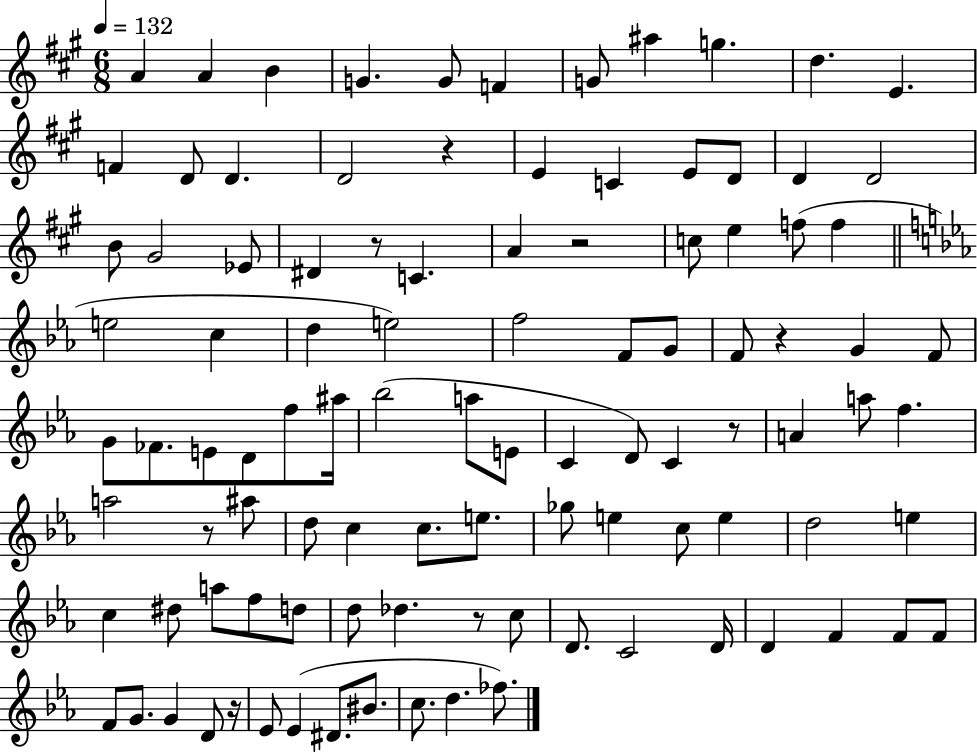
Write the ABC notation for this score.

X:1
T:
M:6/8
L:1/8
Q:1/4=132
K:A
A2 A2 B2 | =G3 =G =F2 | =G ^a2 =g3 | d3 E3 |
=F2 D D3 | D4 z2 | E2 =C2 E D | D2 D4 |
B G4 _E | ^D2 z =C3 | A2 z4 | =c e2 (=f =f2 ||
K:Cm
=e4 c2 | d2 =e4) | f4 F G | F z2 G2 F |
G _F3/2 =E D =f ^a/2 | (b4 =a =E | C2 D) C2 z | =A2 =a f3 |
=a4 z ^a | d c2 c3/2 =e3/2 | _g =e2 c =e2 | d4 =e2 |
c2 ^d =a f =d | d _d3 z c | D3/2 C4 D/2 | D2 F2 F F |
F G3/2 G2 D z/2 | E (E2 ^D3/2 ^B3/2 | c3/2 d3 _f3/2) |]